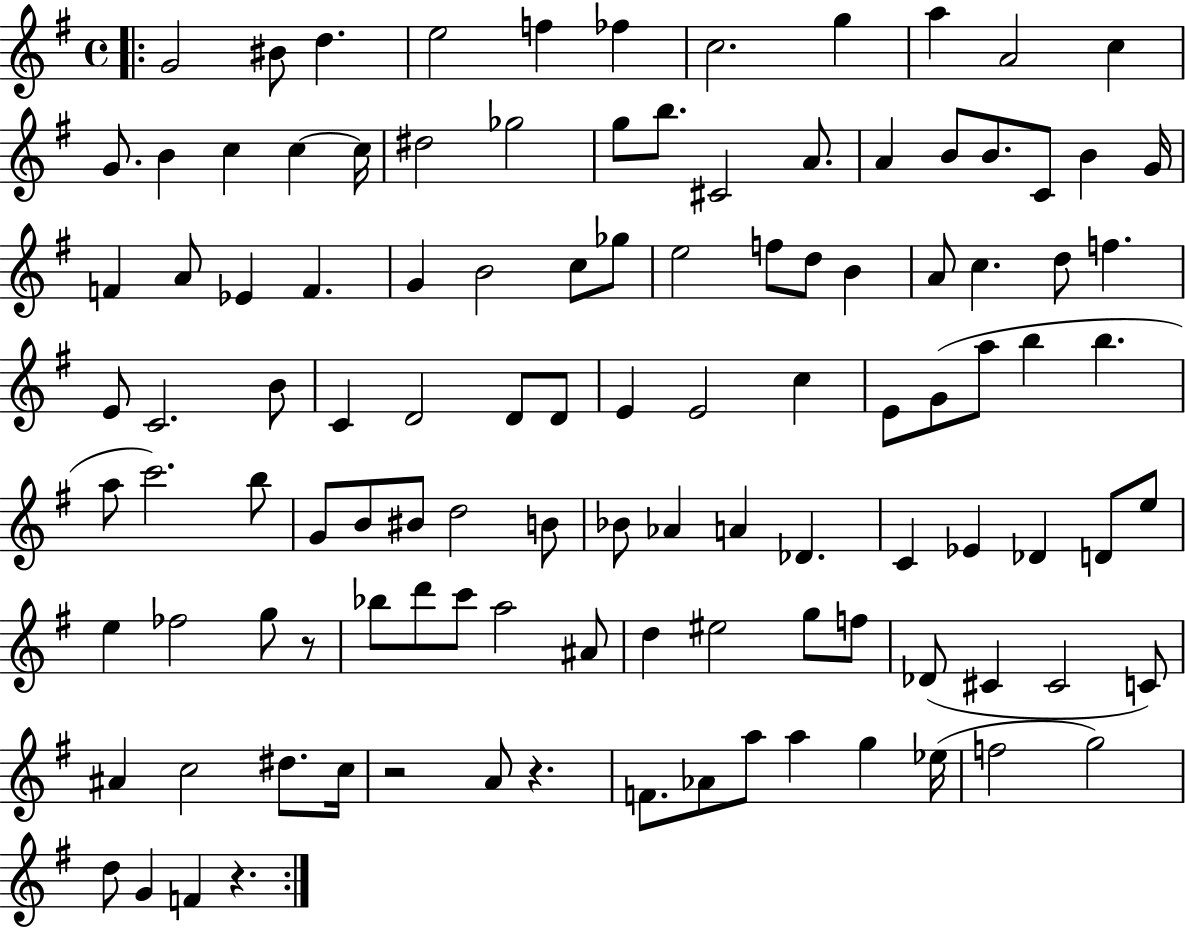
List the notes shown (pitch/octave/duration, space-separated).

G4/h B#4/e D5/q. E5/h F5/q Fb5/q C5/h. G5/q A5/q A4/h C5/q G4/e. B4/q C5/q C5/q C5/s D#5/h Gb5/h G5/e B5/e. C#4/h A4/e. A4/q B4/e B4/e. C4/e B4/q G4/s F4/q A4/e Eb4/q F4/q. G4/q B4/h C5/e Gb5/e E5/h F5/e D5/e B4/q A4/e C5/q. D5/e F5/q. E4/e C4/h. B4/e C4/q D4/h D4/e D4/e E4/q E4/h C5/q E4/e G4/e A5/e B5/q B5/q. A5/e C6/h. B5/e G4/e B4/e B#4/e D5/h B4/e Bb4/e Ab4/q A4/q Db4/q. C4/q Eb4/q Db4/q D4/e E5/e E5/q Fb5/h G5/e R/e Bb5/e D6/e C6/e A5/h A#4/e D5/q E#5/h G5/e F5/e Db4/e C#4/q C#4/h C4/e A#4/q C5/h D#5/e. C5/s R/h A4/e R/q. F4/e. Ab4/e A5/e A5/q G5/q Eb5/s F5/h G5/h D5/e G4/q F4/q R/q.